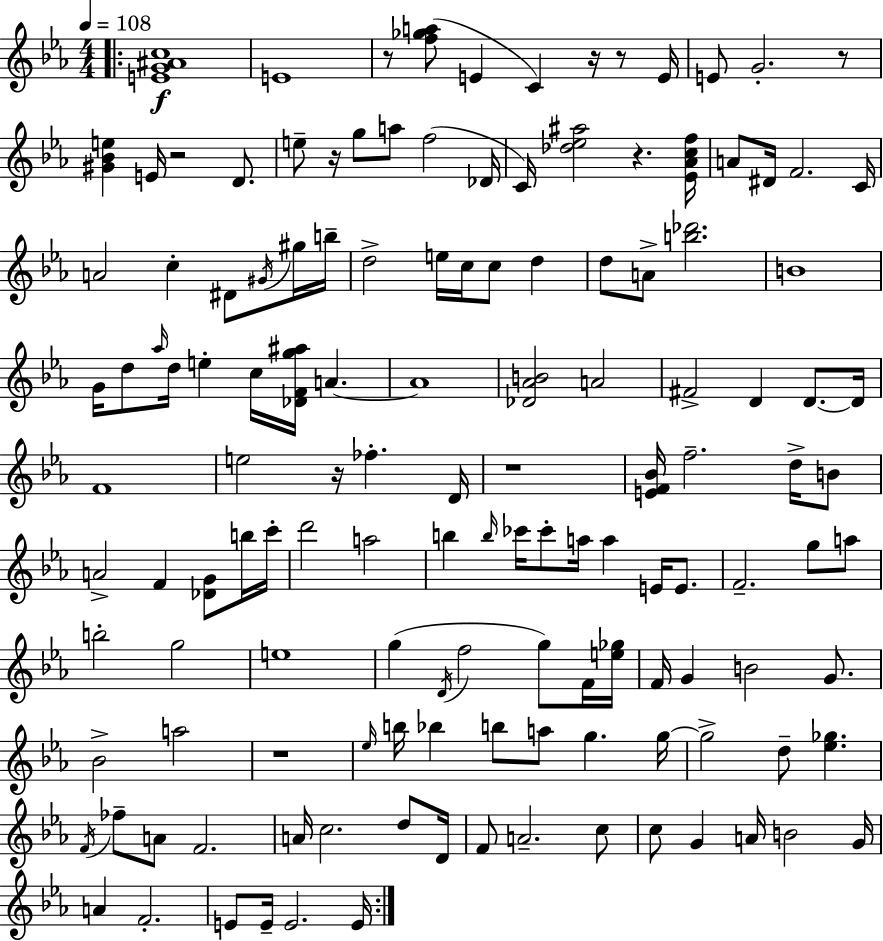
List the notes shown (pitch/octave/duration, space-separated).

[E4,G4,A#4,C5]/w E4/w R/e [F5,Gb5,A5]/e E4/q C4/q R/s R/e E4/s E4/e G4/h. R/e [G#4,Bb4,E5]/q E4/s R/h D4/e. E5/e R/s G5/e A5/e F5/h Db4/s C4/s [Db5,Eb5,A#5]/h R/q. [Eb4,Ab4,C5,F5]/s A4/e D#4/s F4/h. C4/s A4/h C5/q D#4/e {G#4/s} G#5/s B5/s D5/h E5/s C5/s C5/e D5/q D5/e A4/e [B5,Db6]/h. B4/w G4/s D5/e {Ab5/s} D5/s E5/q C5/s [Db4,F4,G5,A#5]/s A4/q. A4/w [Db4,Ab4,B4]/h A4/h F#4/h D4/q D4/e. D4/s F4/w E5/h R/s Fb5/q. D4/s R/w [E4,F4,Bb4]/s F5/h. D5/s B4/e A4/h F4/q [Db4,G4]/e B5/s C6/s D6/h A5/h B5/q {B5/s} Cb6/s Cb6/e A5/s A5/q E4/s E4/e. F4/h. G5/e A5/e B5/h G5/h E5/w G5/q {D4/s} F5/h G5/e F4/s [E5,Gb5]/s F4/s G4/q B4/h G4/e. Bb4/h A5/h R/w {Eb5/s} B5/s Bb5/q B5/e A5/e G5/q. G5/s G5/h D5/e [Eb5,Gb5]/q. {F4/s} Fb5/e A4/e F4/h. A4/s C5/h. D5/e D4/s F4/e A4/h. C5/e C5/e G4/q A4/s B4/h G4/s A4/q F4/h. E4/e E4/s E4/h. E4/s